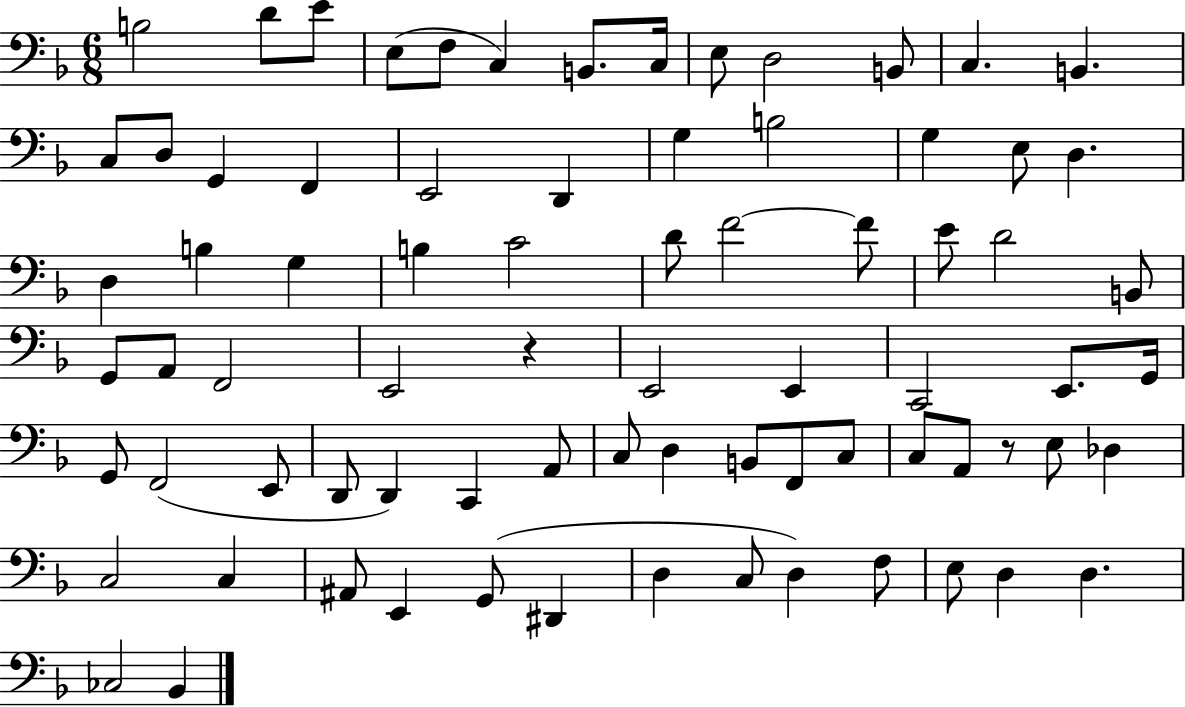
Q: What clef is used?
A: bass